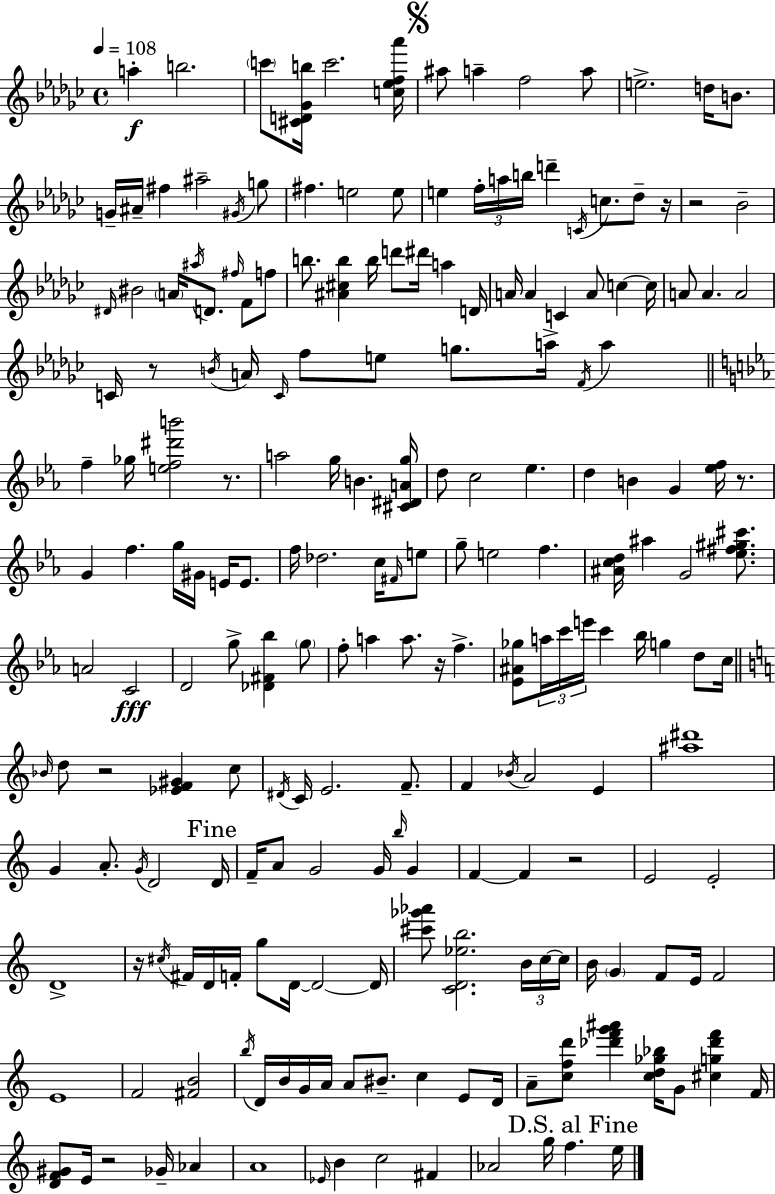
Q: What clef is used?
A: treble